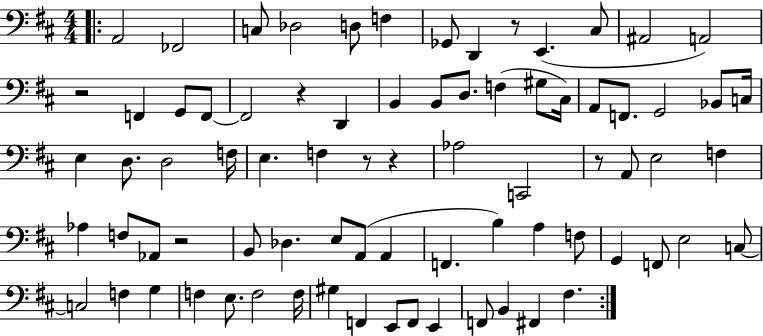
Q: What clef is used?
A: bass